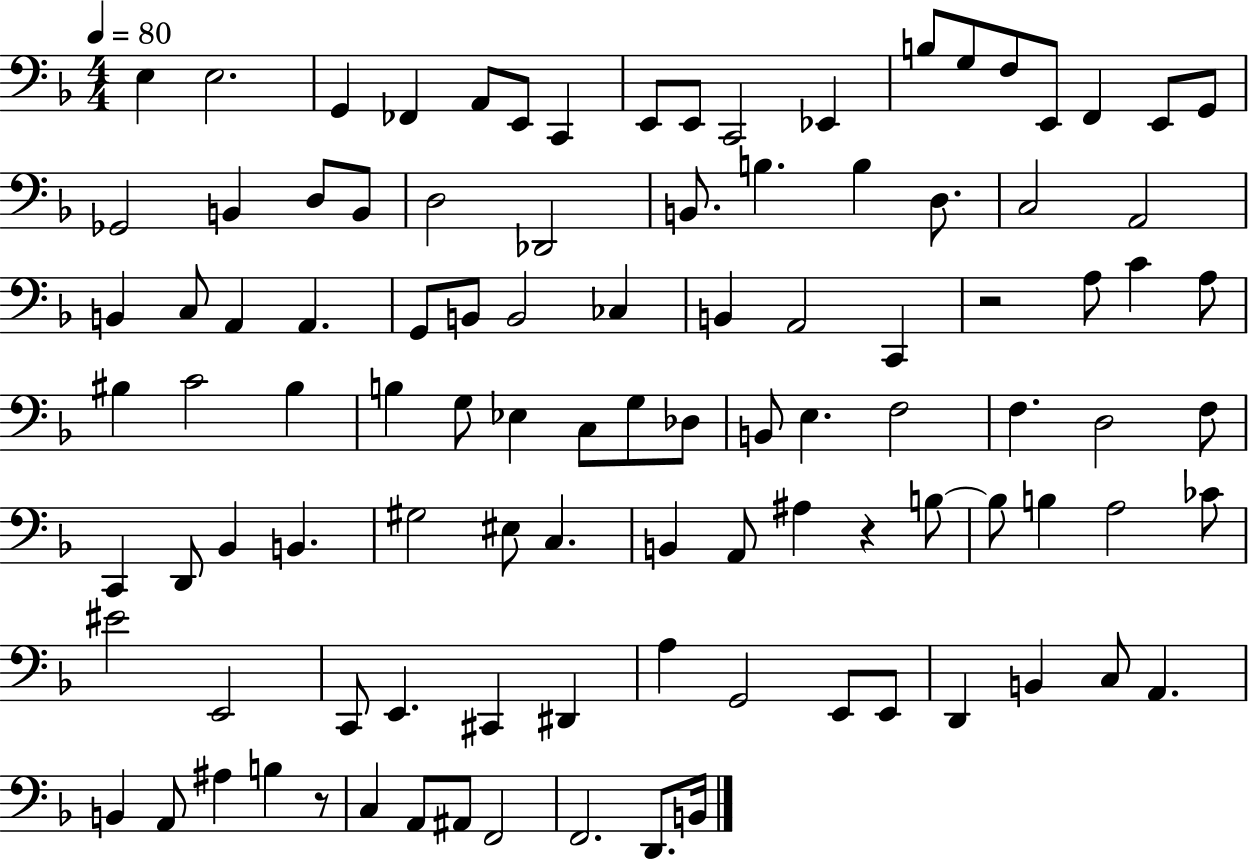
X:1
T:
M:4/4
L:1/8
Q:1/4=80
K:F clef=bass
E,2 E,6 | G,,2 _F,,2 A,, E,, C,,2 | E,, E,, C,,4 _E,,2 | =B, G, F, E,, F,,2 E,, G,, |
_G,,4 =B,,2 D, =B,, | D,4 _D,,4 | =B,,3/2 =B,3 =B,2 D,3/2 | C,4 A,,4 |
=B,,2 C, A,,2 A,,3 | G,, =B,, =B,,4 _C,2 | =B,,2 A,,4 C,,2 | z4 A, C2 A, |
^B,2 C4 ^B,2 | =B,2 G, _E,2 C, G, _D, | =B,, E,3 F,4 | F,3 D,4 F, |
C,,2 D,, B,,2 =B,,3 | ^G,4 ^E, C,3 | =B,,2 A,, ^A,2 z2 =B,- | =B, =B,2 A,4 _C |
^E4 =E,,4 | C,, E,,3 ^C,,2 ^D,,2 | A,2 G,,4 E,, E,, | D,,2 =B,,2 C, A,,3 |
=B,,2 A,, ^A,2 =B,2 z | C,2 A,, ^A,, F,,4 | F,,6 D,,3/2 =B,,/2 |]